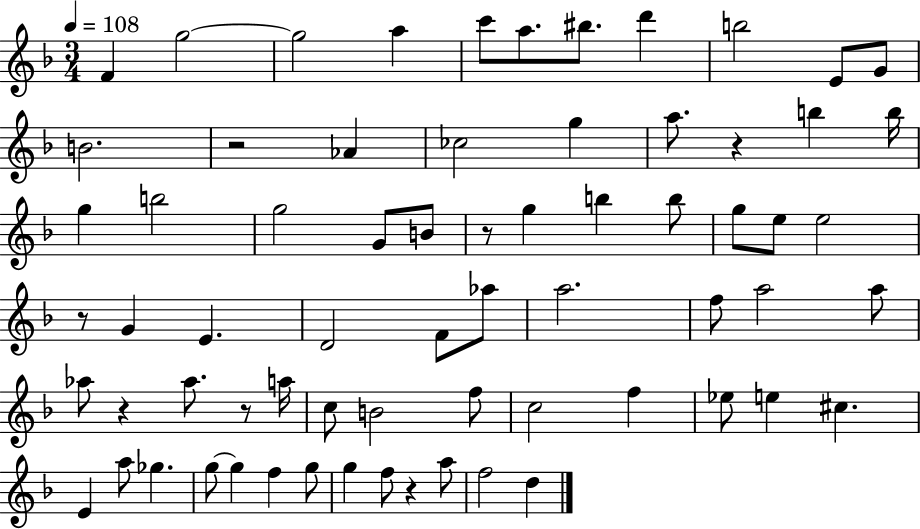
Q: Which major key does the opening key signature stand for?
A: F major